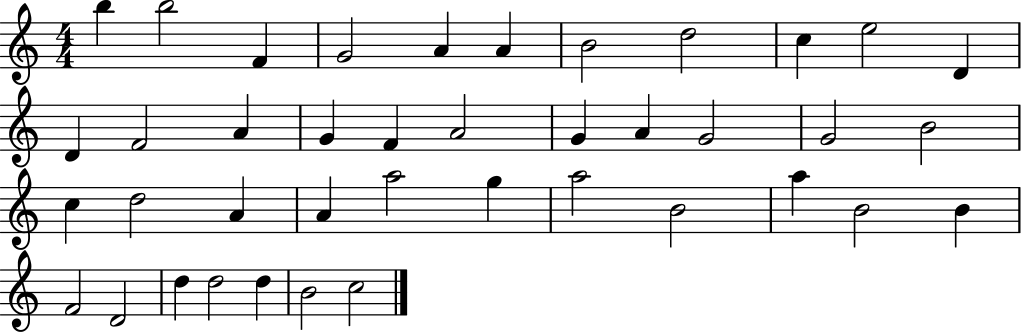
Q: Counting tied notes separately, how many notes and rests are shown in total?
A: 40